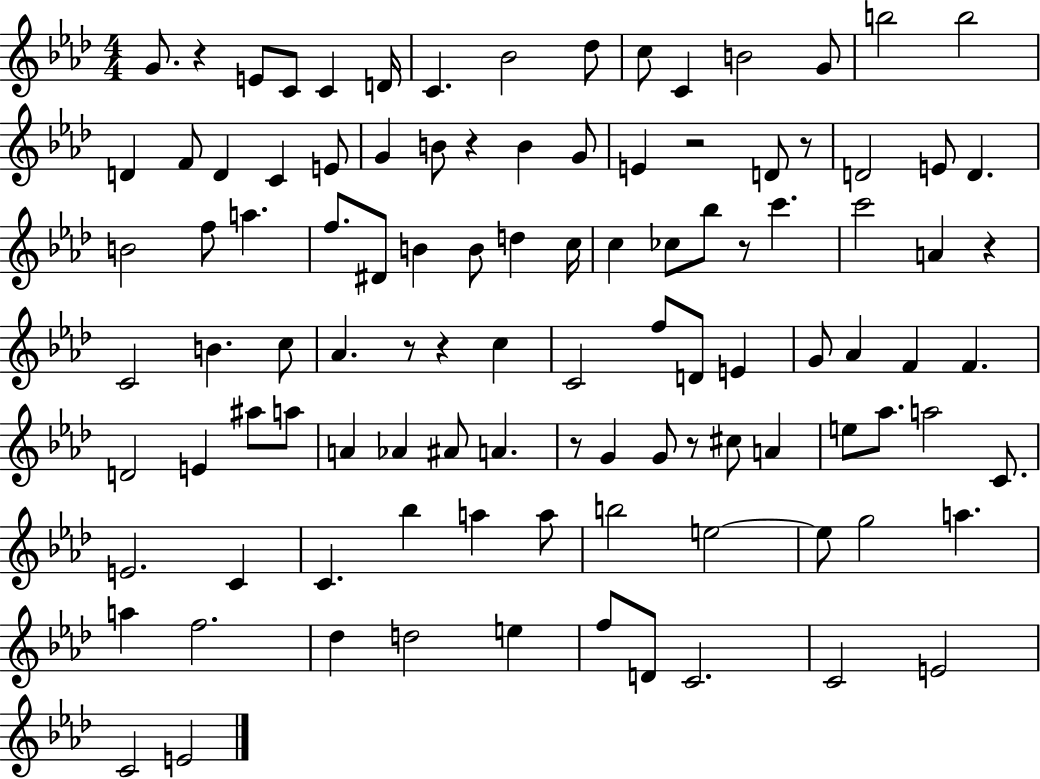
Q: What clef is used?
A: treble